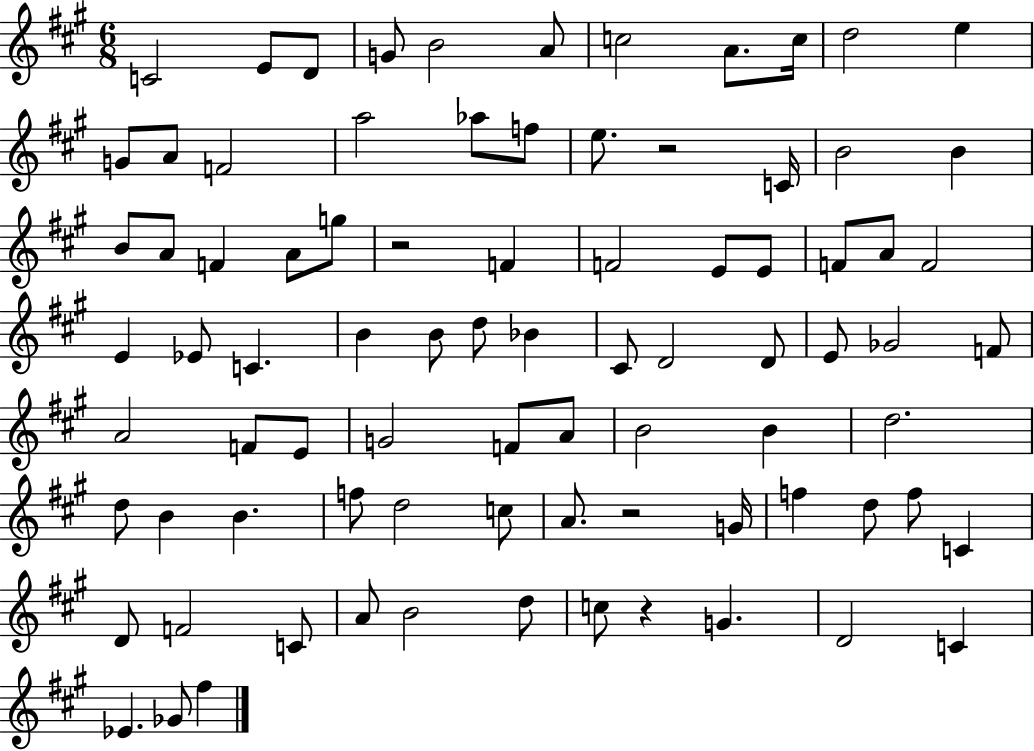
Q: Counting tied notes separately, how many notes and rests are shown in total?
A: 84